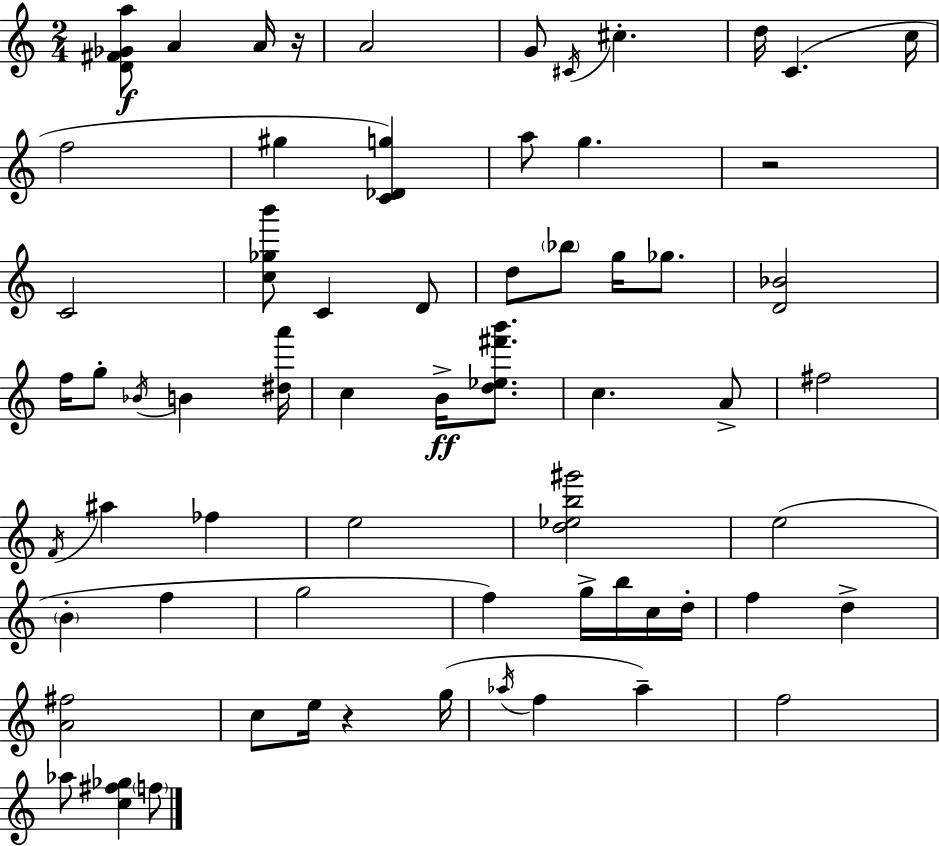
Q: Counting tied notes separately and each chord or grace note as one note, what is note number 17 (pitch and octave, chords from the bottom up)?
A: [C5,Gb5,B6]